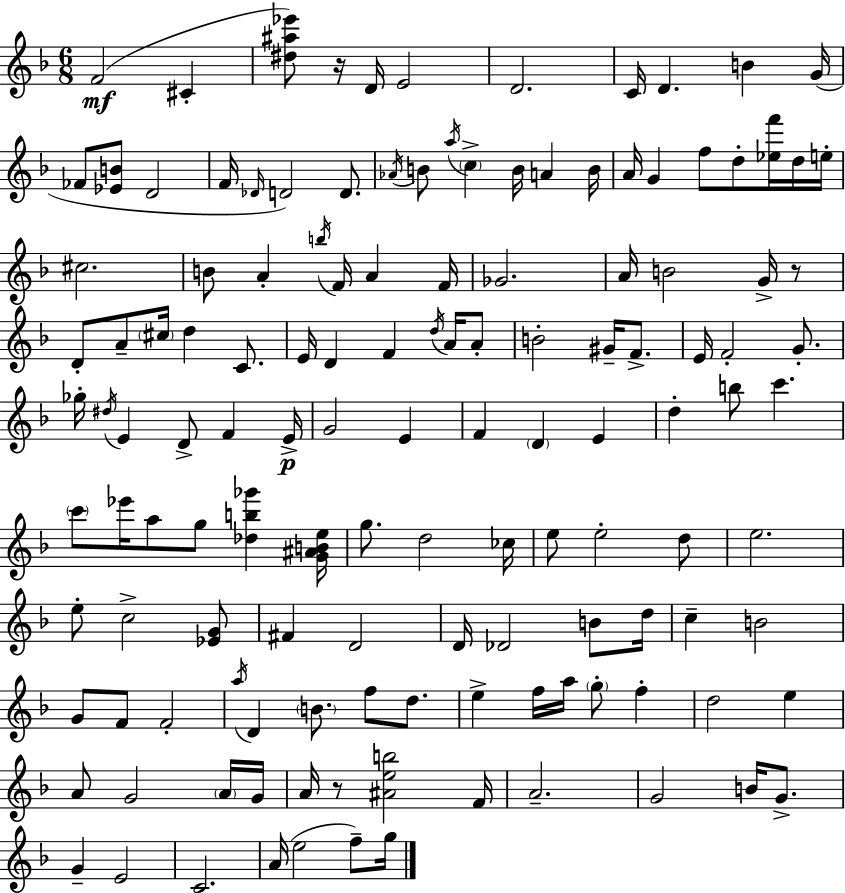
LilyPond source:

{
  \clef treble
  \numericTimeSignature
  \time 6/8
  \key f \major
  f'2(\mf cis'4-. | <dis'' ais'' ees'''>8) r16 d'16 e'2 | d'2. | c'16 d'4. b'4 g'16( | \break fes'8 <ees' b'>8 d'2 | f'16 \grace { des'16 }) d'2 d'8. | \acciaccatura { aes'16 } b'8 \acciaccatura { a''16 } \parenthesize c''4-> b'16 a'4 b'16 | a'16 g'4 f''8 d''8-. <ees'' f'''>16 d''16 e''16-. | \break cis''2. | b'8 a'4-. \acciaccatura { b''16 } f'16 a'4 f'16 | ges'2. | a'16 b'2 g'16-> r8 | \break d'8-. a'8-- \parenthesize cis''16 d''4 c'8. | e'16 d'4 f'4 \acciaccatura { d''16 } a'16 a'8-. | b'2-. gis'16-- f'8.-> | e'16 f'2-. g'8.-. | \break ges''16-. \acciaccatura { dis''16 } e'4 d'8-> f'4 e'16->\p | g'2 e'4 | f'4 \parenthesize d'4 e'4 | d''4-. b''8 c'''4. | \break \parenthesize c'''8 ees'''16 a''8 g''8 <des'' b'' ges'''>4 <g' ais' b' e''>16 | g''8. d''2 ces''16 | e''8 e''2-. d''8 | e''2. | \break e''8-. c''2-> <ees' g'>8 | fis'4 d'2 | d'16 des'2 b'8 d''16 | c''4-- b'2 | \break g'8 f'8 f'2-. | \acciaccatura { a''16 } d'4 \parenthesize b'8. f''8 d''8. | e''4-> f''16 a''16 \parenthesize g''8-. f''4-. | d''2 e''4 | \break a'8 g'2 \parenthesize a'16 g'16 | a'16 r8 <ais' e'' b''>2 f'16 | a'2.-- | g'2 b'16 g'8.-> | \break g'4-- e'2 | c'2. | a'16( e''2 f''8--) g''16 | \bar "|."
}